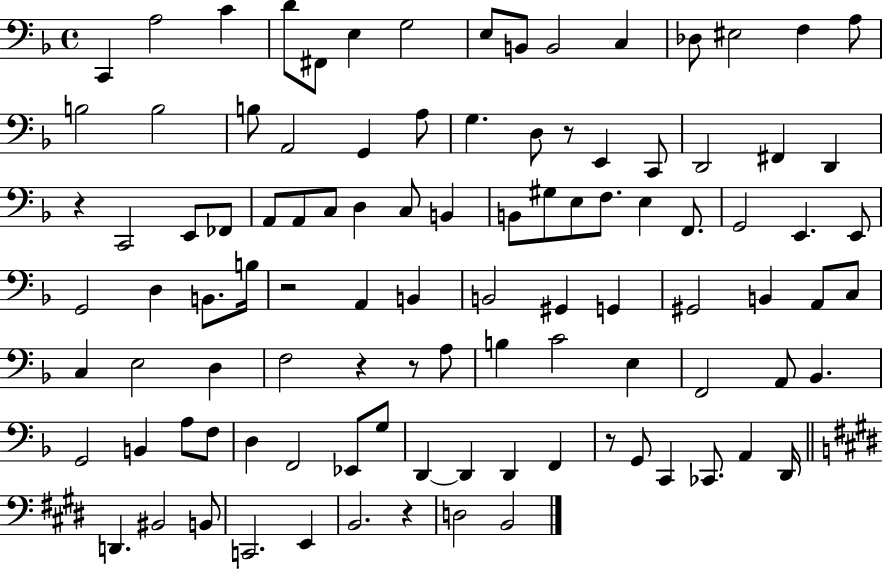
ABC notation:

X:1
T:
M:C
L:1/8
K:F clef=bass
C,,2 A,4 C2 | D ^F,, E,2 G,4 | E, =B,, =B,,4 C,2 | _D, ^E,4 F,2 A, |
=B,4 =B,4 | =B, A,,4 G,,2 A, | G,3 D, z E,,2 C,, | D,,4 ^F,,2 D,,2 |
z2 C,,4 E,, _F,, | A,, A,, C, D,2 C, =B,,2 | =B,, ^G, E, F,3/2 E,2 F,,3/2 | G,,4 E,,3 E,, |
G,,4 D,2 =B,,3/2 =B,/2 | z4 A,,2 =B,,2 | =B,,4 ^G,,2 =G,,2 | ^G,,4 =B,,2 A,, C, |
C,2 E,4 D,2 | F,4 z2 z A, | =B,2 C4 E,2 | F,,4 A,, B,,3 |
G,,4 =B,,2 A, F, | D,2 F,,4 _E,, G, | D,,2- D,,2 D,,2 F,,2 | z G,, C,,2 _C,,3/2 A,,2 D,,/2 ||
K:E clef=bass
=D,,3 ^B,,4 =B,, | =C,,6 E,,2 | B,,6 z2 | =D,4 B,,4 |]